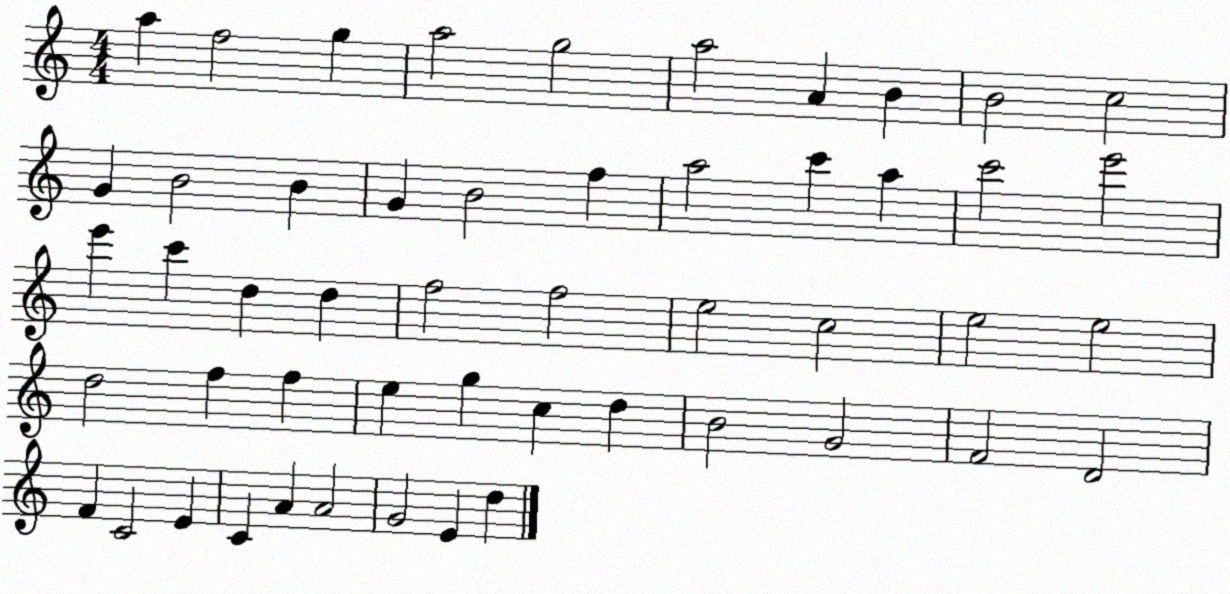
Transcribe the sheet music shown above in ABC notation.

X:1
T:
M:4/4
L:1/8
K:C
a2 f4 g2 | a4 g4 | a4 A2 B2 | B4 c4 |
G2 B4 B2 | G2 B4 f2 | a4 c'2 a2 | c'4 e'4 |
e'2 c'2 d2 d2 | f4 f4 | e4 c4 | e4 e4 |
d4 f2 f2 | e2 g2 c2 d2 | B4 G4 | F4 D4 |
F2 C4 E2 | C2 A2 A4 | G4 E2 d2 |]